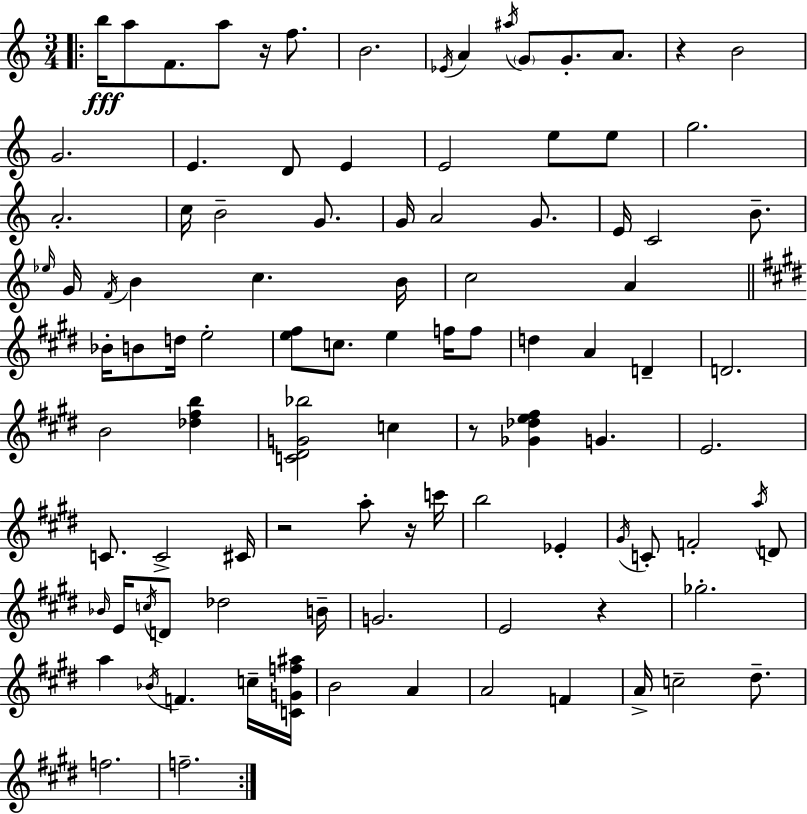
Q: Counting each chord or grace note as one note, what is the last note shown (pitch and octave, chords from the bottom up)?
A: F5